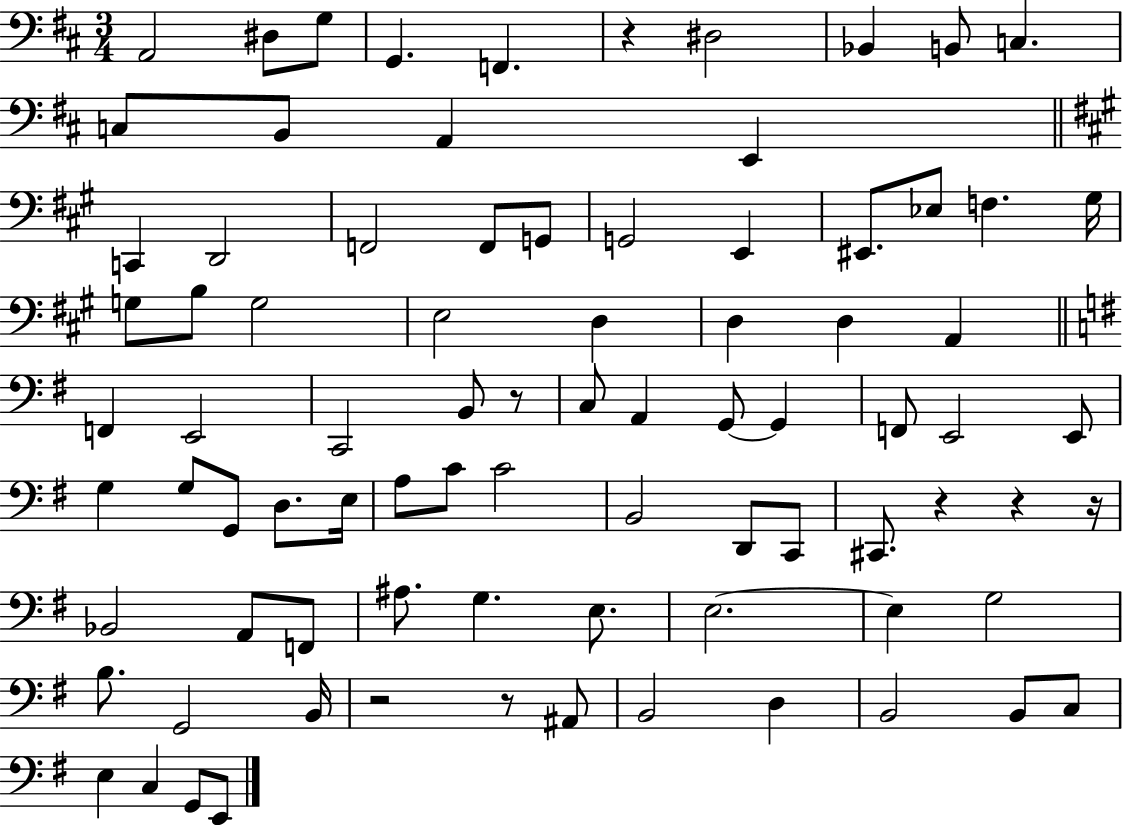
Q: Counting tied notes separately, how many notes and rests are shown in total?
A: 84